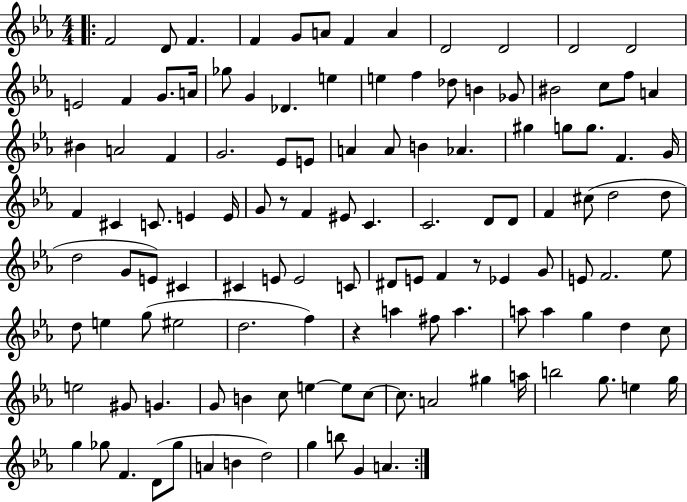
F4/h D4/e F4/q. F4/q G4/e A4/e F4/q A4/q D4/h D4/h D4/h D4/h E4/h F4/q G4/e. A4/s Gb5/e G4/q Db4/q. E5/q E5/q F5/q Db5/e B4/q Gb4/e B#4/h C5/e F5/e A4/q B#4/q A4/h F4/q G4/h. Eb4/e E4/e A4/q A4/e B4/q Ab4/q. G#5/q G5/e G5/e. F4/q. G4/s F4/q C#4/q C4/e. E4/q E4/s G4/e R/e F4/q E#4/e C4/q. C4/h. D4/e D4/e F4/q C#5/e D5/h D5/e D5/h G4/e E4/e C#4/q C#4/q E4/e E4/h C4/e D#4/e E4/e F4/q R/e Eb4/q G4/e E4/e F4/h. Eb5/e D5/e E5/q G5/e E#5/h D5/h. F5/q R/q A5/q F#5/e A5/q. A5/e A5/q G5/q D5/q C5/e E5/h G#4/e G4/q. G4/e B4/q C5/e E5/q E5/e C5/e C5/e. A4/h G#5/q A5/s B5/h G5/e. E5/q G5/s G5/q Gb5/e F4/q. D4/e Gb5/e A4/q B4/q D5/h G5/q B5/e G4/q A4/q.